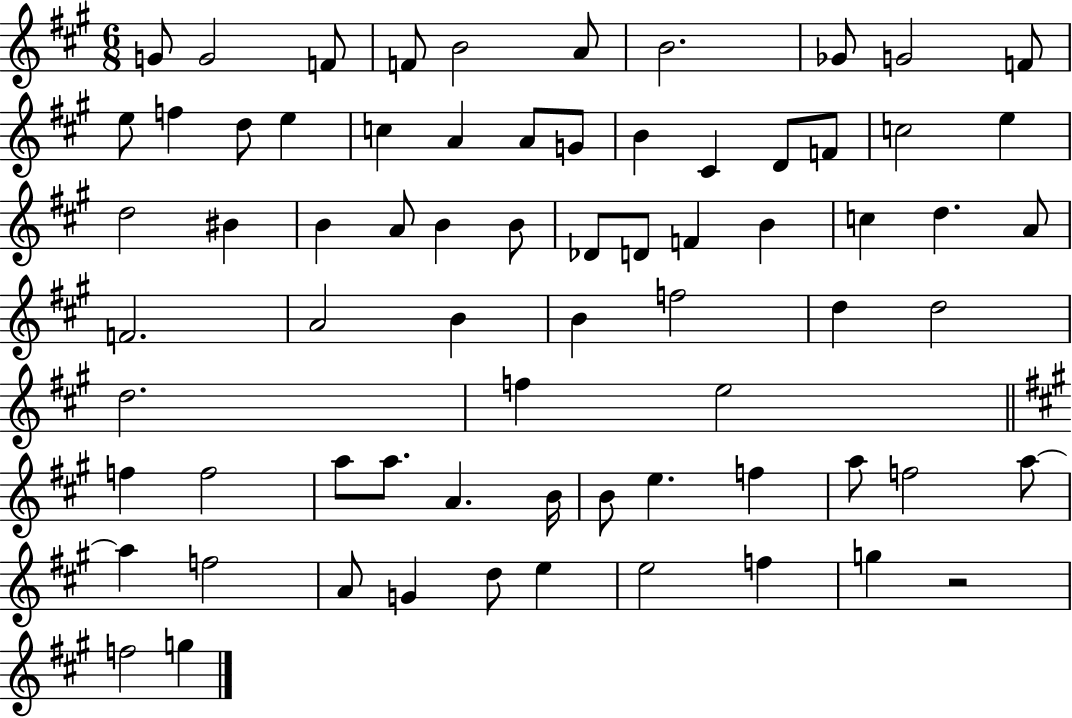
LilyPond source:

{
  \clef treble
  \numericTimeSignature
  \time 6/8
  \key a \major
  g'8 g'2 f'8 | f'8 b'2 a'8 | b'2. | ges'8 g'2 f'8 | \break e''8 f''4 d''8 e''4 | c''4 a'4 a'8 g'8 | b'4 cis'4 d'8 f'8 | c''2 e''4 | \break d''2 bis'4 | b'4 a'8 b'4 b'8 | des'8 d'8 f'4 b'4 | c''4 d''4. a'8 | \break f'2. | a'2 b'4 | b'4 f''2 | d''4 d''2 | \break d''2. | f''4 e''2 | \bar "||" \break \key a \major f''4 f''2 | a''8 a''8. a'4. b'16 | b'8 e''4. f''4 | a''8 f''2 a''8~ | \break a''4 f''2 | a'8 g'4 d''8 e''4 | e''2 f''4 | g''4 r2 | \break f''2 g''4 | \bar "|."
}